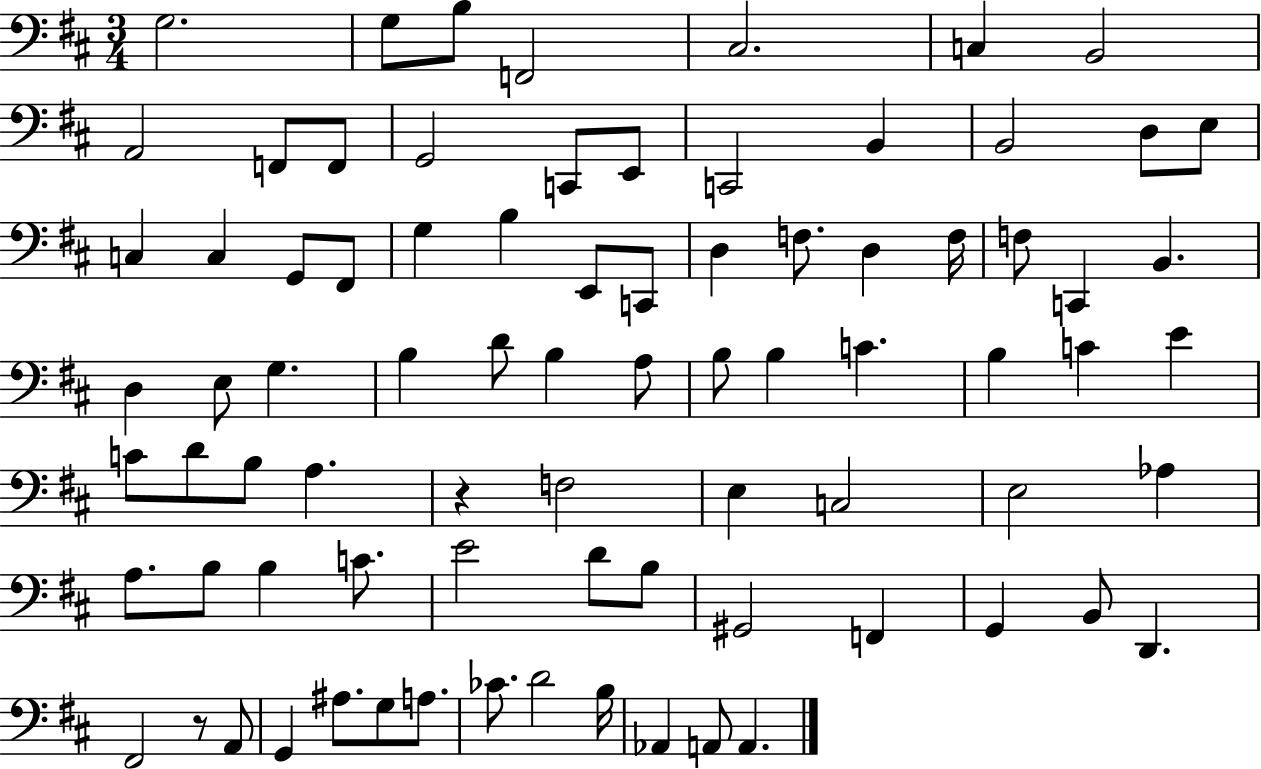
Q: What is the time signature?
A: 3/4